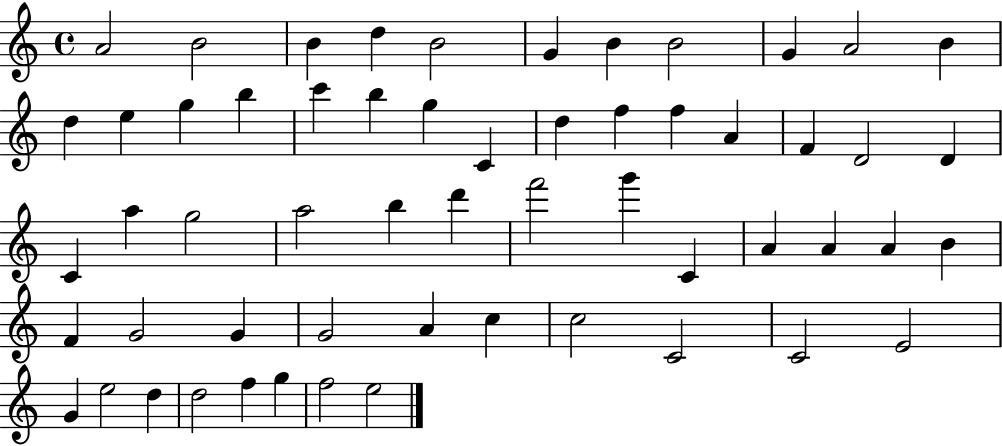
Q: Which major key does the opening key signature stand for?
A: C major